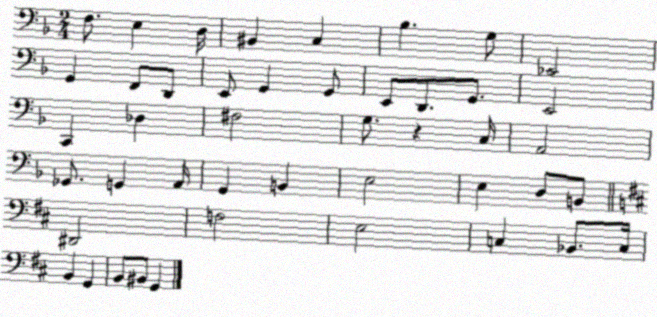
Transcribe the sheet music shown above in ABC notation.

X:1
T:
M:2/4
L:1/8
K:F clef=bass
F,3/2 E,2 D,/2 | ^B,,2 C,2 | B,3 G, | _E,,4 |
G,,2 F,, D,, | E,, G,,2 G,, | E,, D,,3/2 G,,3/2 | E,,4 |
C,,2 _D,2 | ^F,4 | G,3/2 z2 C,/2 | A,,4 |
_G,,3/2 =G,,2 A,,/2 | G,,2 =B,,2 | E,4 | E,2 D, =B,, ||
K:D clef=bass
^D,,4 | =F,4 | E,4 | =C,2 _B,,3/2 =C,/2 |
B,,2 G,,2 | B,, ^B,, G,,2 |]